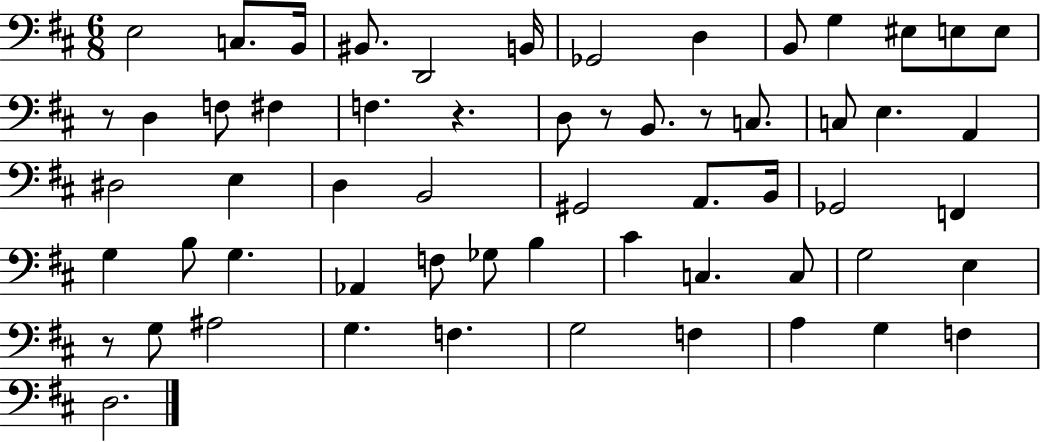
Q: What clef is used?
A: bass